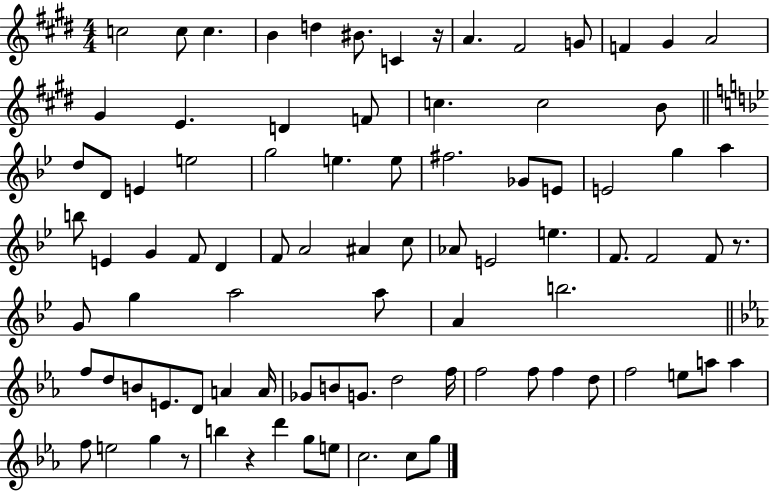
C5/h C5/e C5/q. B4/q D5/q B#4/e. C4/q R/s A4/q. F#4/h G4/e F4/q G#4/q A4/h G#4/q E4/q. D4/q F4/e C5/q. C5/h B4/e D5/e D4/e E4/q E5/h G5/h E5/q. E5/e F#5/h. Gb4/e E4/e E4/h G5/q A5/q B5/e E4/q G4/q F4/e D4/q F4/e A4/h A#4/q C5/e Ab4/e E4/h E5/q. F4/e. F4/h F4/e R/e. G4/e G5/q A5/h A5/e A4/q B5/h. F5/e D5/e B4/e E4/e. D4/e A4/q A4/s Gb4/e B4/e G4/e. D5/h F5/s F5/h F5/e F5/q D5/e F5/h E5/e A5/e A5/q F5/e E5/h G5/q R/e B5/q R/q D6/q G5/e E5/e C5/h. C5/e G5/e